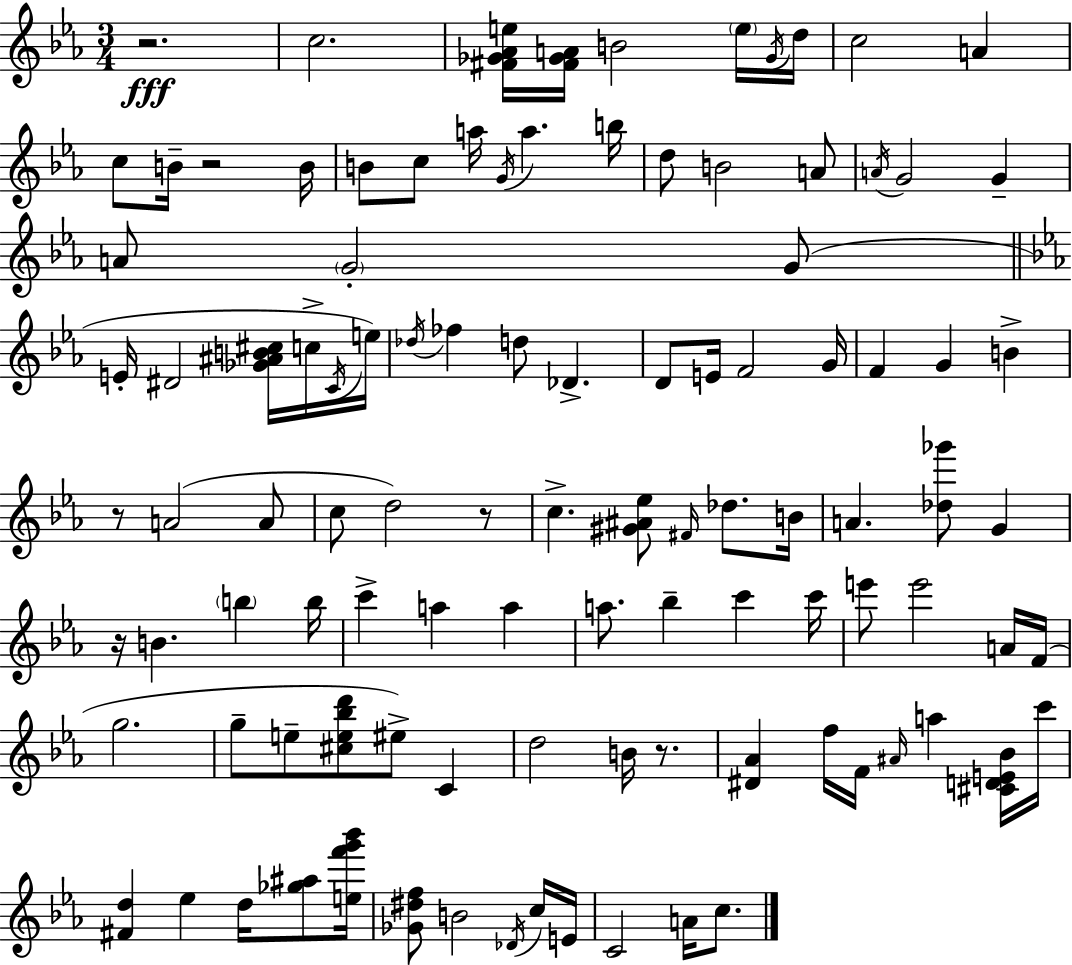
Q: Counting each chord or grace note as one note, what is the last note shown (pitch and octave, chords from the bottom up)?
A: C5